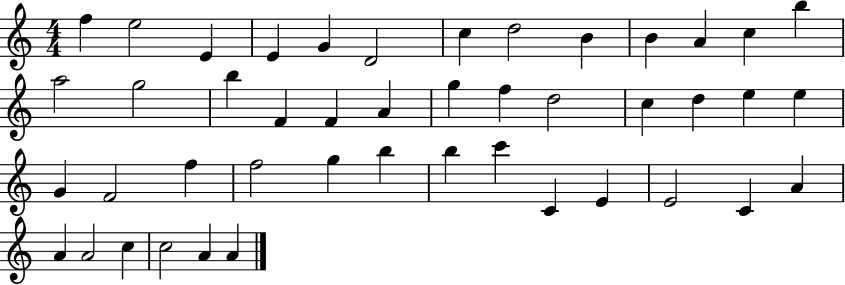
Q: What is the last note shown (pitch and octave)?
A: A4